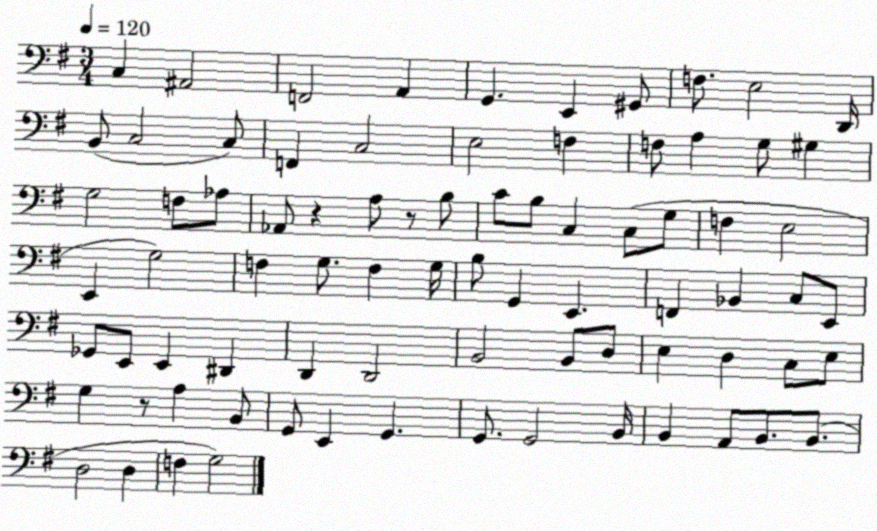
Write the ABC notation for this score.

X:1
T:
M:3/4
L:1/8
Q:1/4=120
K:G clef=bass
C,2 ^A,,4 | =F,,4 A,,2 | G,,3 E,,2 ^G,, | =F,3/2 E,4 D,,/2 |
(B,, C,4 C,) | =F,,2 C,4 | E,4 =F,2 | =F, A,2 G, ^G,2 |
G,4 =F, _A, | _A,, z2 =A, z B, | C B, C,2 (C, G, | =F,2 E,4 |
E,,2 G,4) | =F,2 G,3/2 =F,2 G,/2 | B, G,,2 E,,3 | =F,,2 _B,,2 C, E,, |
_G,, E,, E,,2 ^D,,2 | D,,2 D,,4 | B,,4 B,, D, | E,2 D,2 C, E, |
G,2 z A,2 B,, | G,, E,,2 G,,3 | G,,3/2 G,,4 B,,/2 | B,,2 A,, B,,3/2 (B,,3/2 |
D,4 D,2 | =F,2 G,4) |]